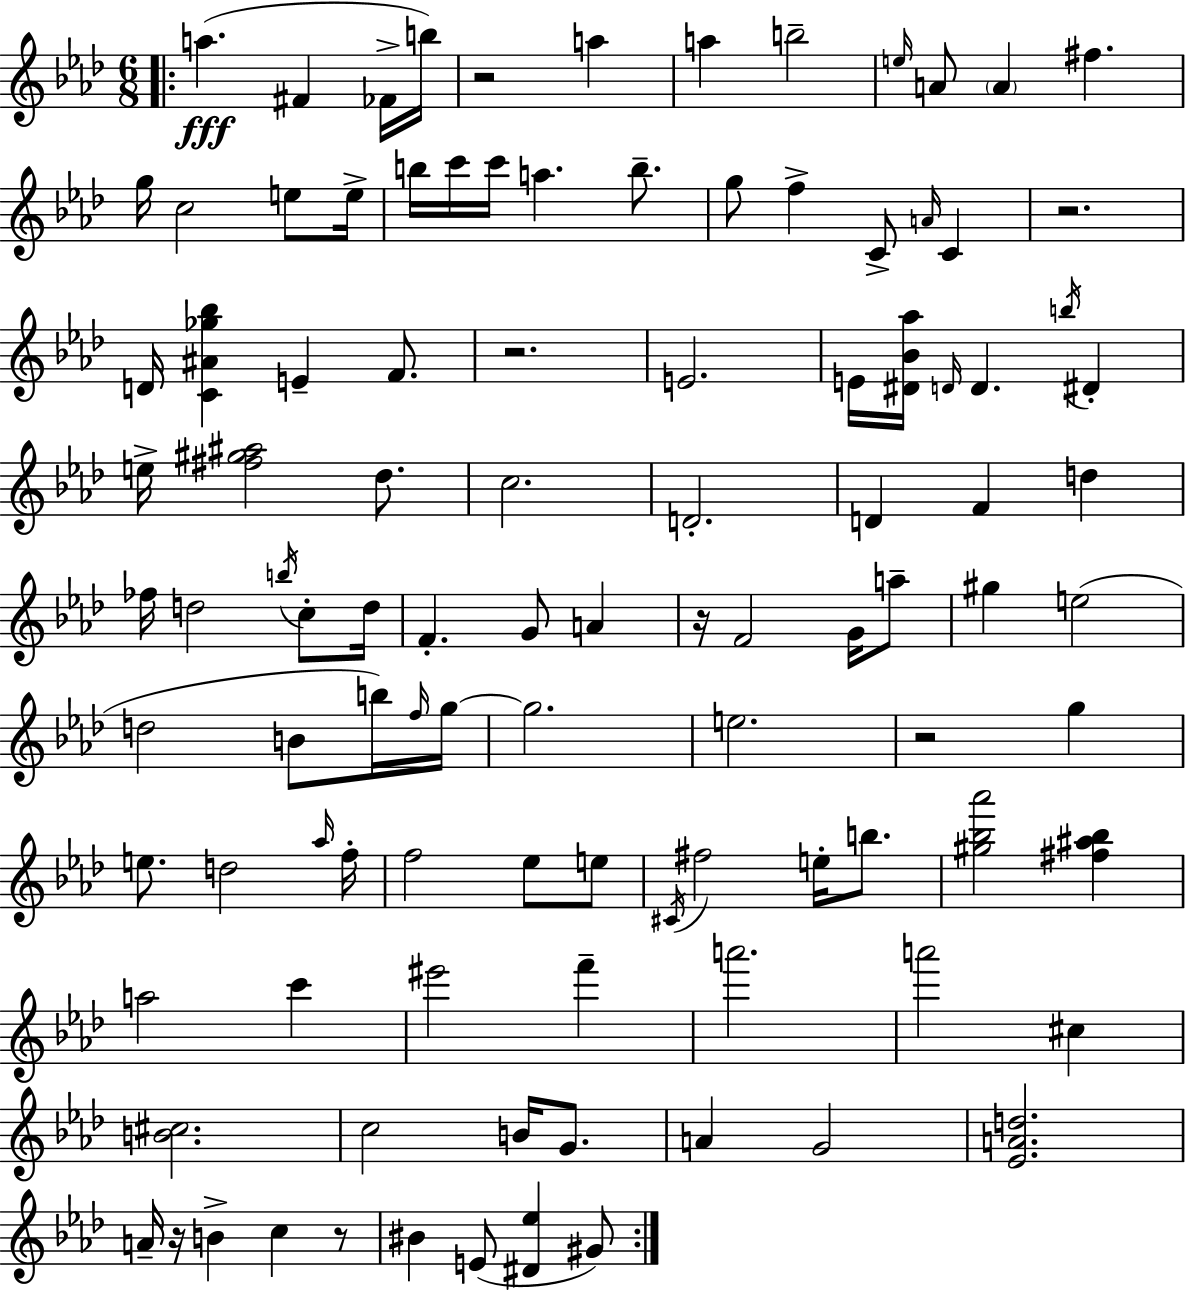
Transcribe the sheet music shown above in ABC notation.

X:1
T:
M:6/8
L:1/8
K:Ab
|: (!fff!=a3 ^F2 !accent!_F/2 =b/2) | z4 =a2 | =a2 !tenuto!=b4 | {=e/2} =A =A2 ^f3 |
g/2 c4 =e !accent!=e/2 | =b/2 c'/2 c'/2 =a3 !tenuto!=b3/2 | g !accent!f2 !accent!C {=A/2} C2 | z6 |
=D/2 [C^A_gb]2 !tenuto!=E2 F3/2 | z6 | =E6 | =E/2 [^DBa]/2 {=D/2} =D3 {/=b/2} .^D2 |
!accent!=e/2 [^f^g^a]4 d3/2 | c6 | .=D6 | =D2 F2 =d2 |
_f/2 =d4 {/=b/2} .c =d/2 | .F3 G =A2 | z/2 F4 G/2 !tenuto!=a | ^g2 (=e4 |
=d4 =B =b/2) {f/2} g/2- | g6 | =e6 | z4 g2 |
=e3/2 =d4 {a/2} .f/2 | f4 e =e | {/^C/2} ^f4 .=e/2 =b3/2 | [^gba']4 [^f^ab]2 |
=a4 c'2 | ^e'4 !tenuto!f'2 | =a'6 | =a'4 ^c2 |
[=B^c]6 | c4 =B/2 G3/2 | =A2 G4 | [E=A=d]6 |
!tenuto!=A/2 z/2 !accent!=B2 c2 z | ^B2 (=E [^D_e]2 ^G) :|